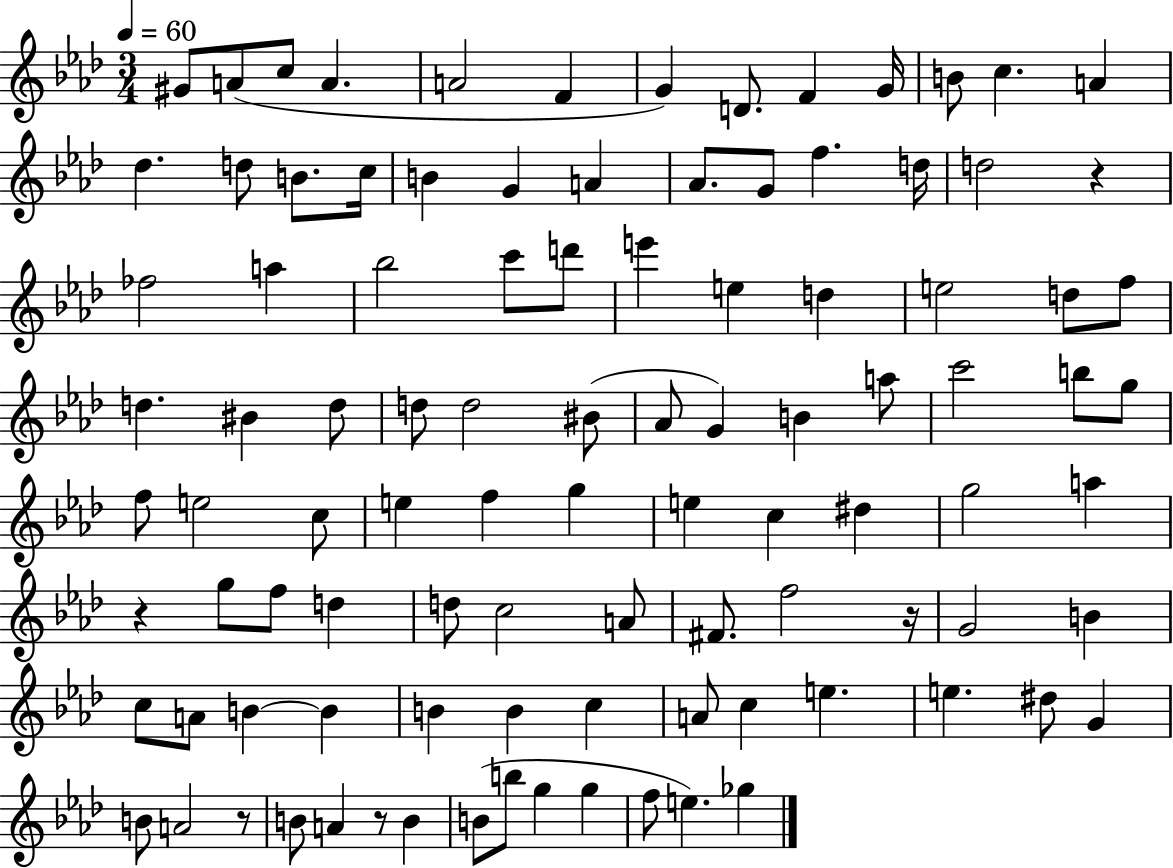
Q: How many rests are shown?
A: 5